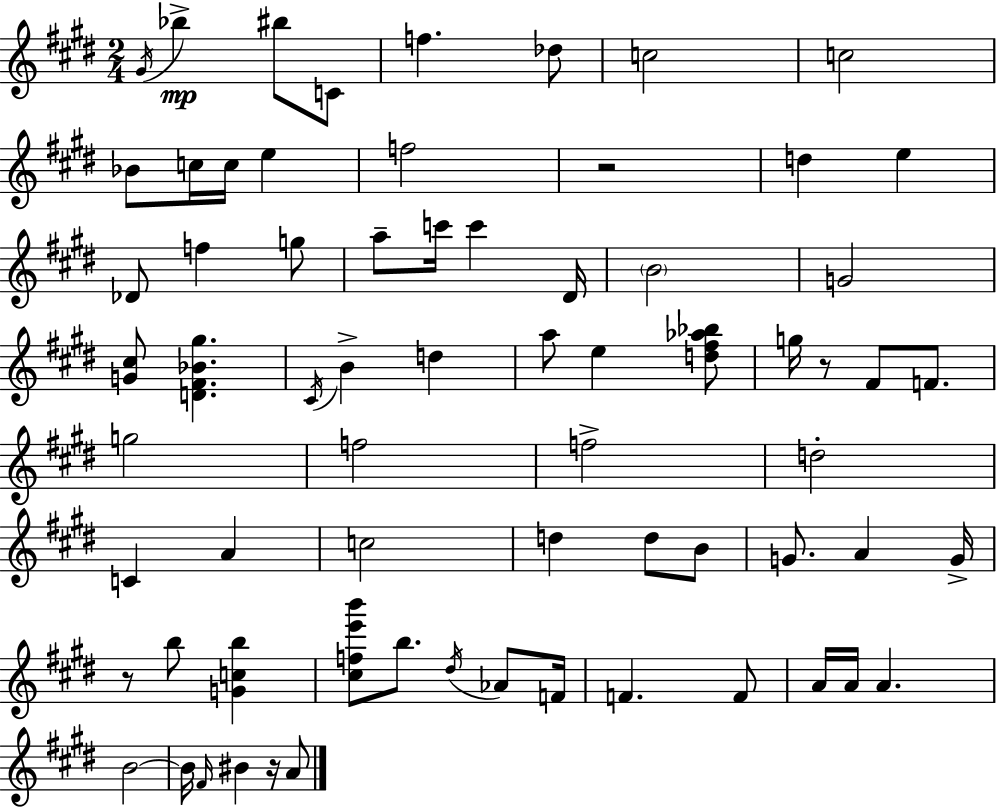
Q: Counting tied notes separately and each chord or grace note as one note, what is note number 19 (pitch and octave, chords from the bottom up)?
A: A5